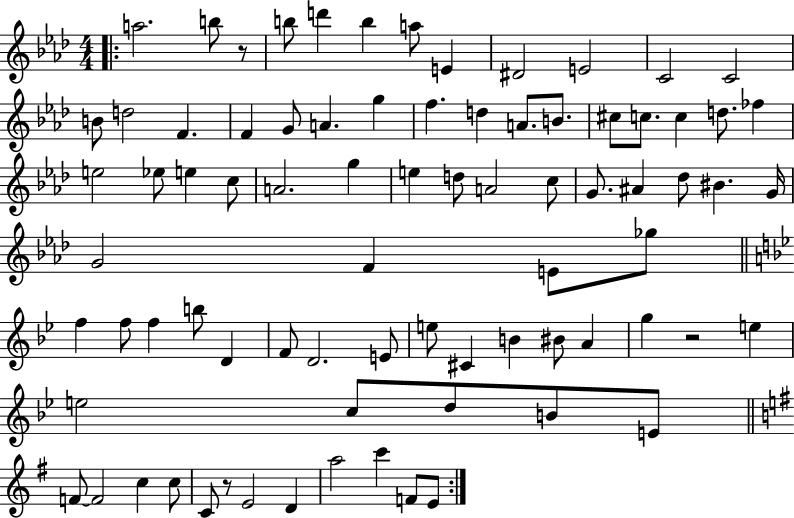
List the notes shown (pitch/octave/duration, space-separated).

A5/h. B5/e R/e B5/e D6/q B5/q A5/e E4/q D#4/h E4/h C4/h C4/h B4/e D5/h F4/q. F4/q G4/e A4/q. G5/q F5/q. D5/q A4/e. B4/e. C#5/e C5/e. C5/q D5/e. Fb5/q E5/h Eb5/e E5/q C5/e A4/h. G5/q E5/q D5/e A4/h C5/e G4/e. A#4/q Db5/e B#4/q. G4/s G4/h F4/q E4/e Gb5/e F5/q F5/e F5/q B5/e D4/q F4/e D4/h. E4/e E5/e C#4/q B4/q B#4/e A4/q G5/q R/h E5/q E5/h C5/e D5/e B4/e E4/e F4/e F4/h C5/q C5/e C4/e R/e E4/h D4/q A5/h C6/q F4/e E4/e